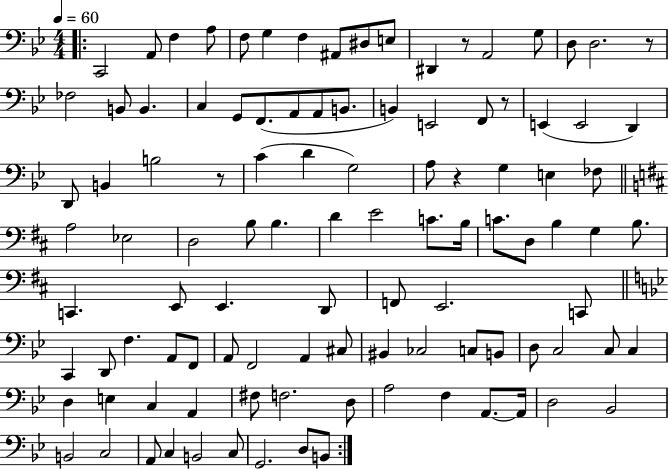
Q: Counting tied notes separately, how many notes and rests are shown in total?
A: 105